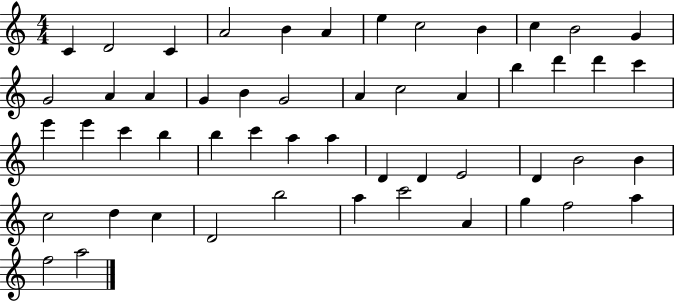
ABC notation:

X:1
T:
M:4/4
L:1/8
K:C
C2 D4 C2 | A4 B2 A2 | e2 c4 B2 | c2 B4 G2 |
G4 A2 A2 | G2 B2 G4 | A2 c4 A2 | b2 d'2 d'2 c'2 |
e'2 e'2 c'2 b2 | b2 c'2 a2 a2 | D2 D2 E4 | D2 B4 B2 |
c4 d2 c2 | D4 b4 | a2 c'4 A2 | g2 f4 a2 |
f4 a4 |]